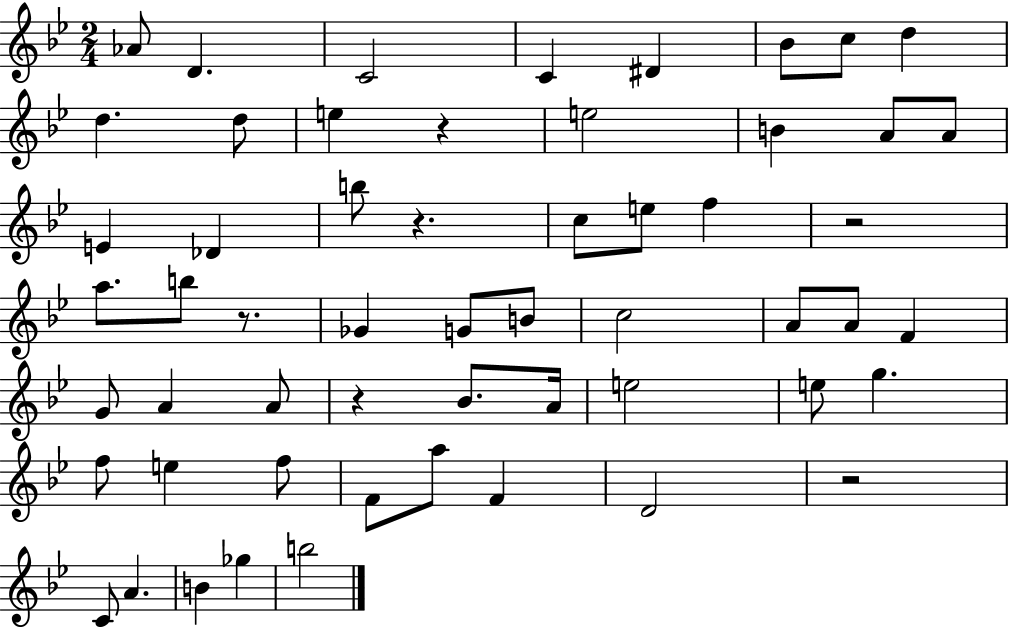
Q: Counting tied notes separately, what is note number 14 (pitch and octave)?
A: A4